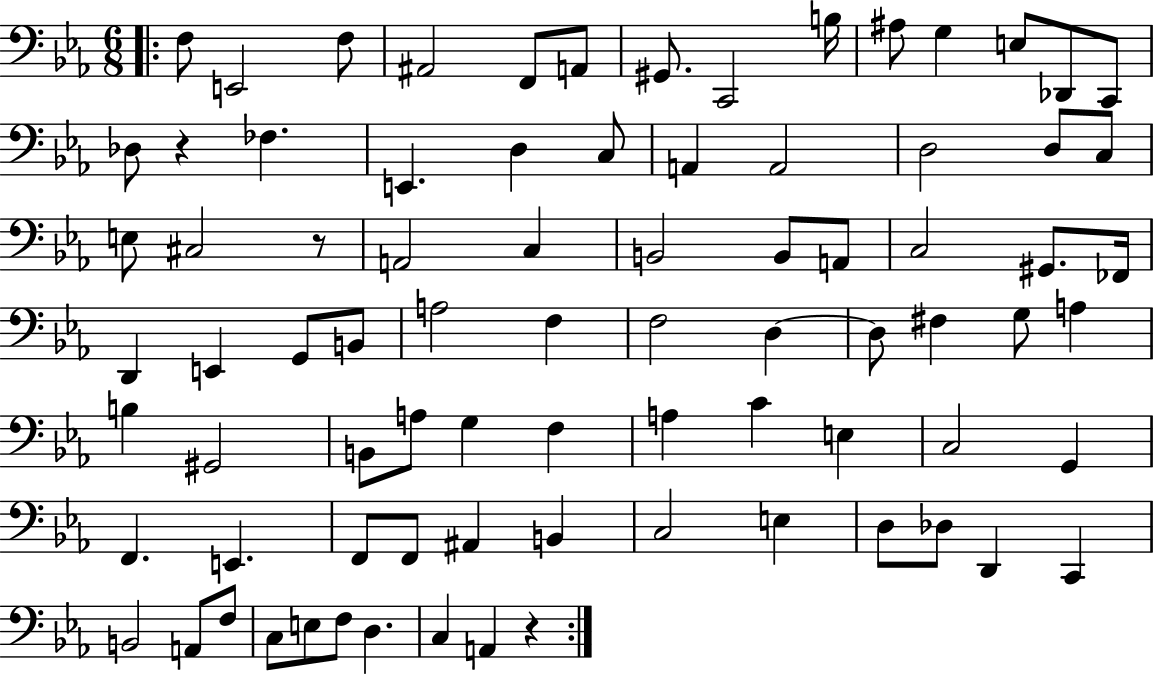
X:1
T:
M:6/8
L:1/8
K:Eb clef=bass
|: F, =E,,4 F, | ^A,,4 F,, =A,, | ^G,,3/2 C,,4 =B,/2 | ^A, G,2 =E, _D,, C,, |
_D, z2 _F,3 | =E,,3 D,2 C, | =A,,2 =A,,4 | D,4 D, C, |
=E, ^C,4 z | =A,,4 C,2 | =B,,4 =B,, =A,, | C,4 ^G,,3/2 _F,,/2 |
D,,2 =E,,2 G,, =B,, | =A,4 F,2 | F,4 D,2- | D, ^F,2 G, =A,2 |
=B,2 ^G,,4 | =B,, =A, G,2 F,2 | =A,2 C2 =E,2 | C,4 G,,2 |
F,,3 =E,,3 | F,, F,, ^A,,2 =B,,2 | C,4 =E,2 | D, _D, =D,,2 C,,2 |
=B,,4 =A,, F, | C, =E, F, D,3 | C,2 =A,,2 z2 :|